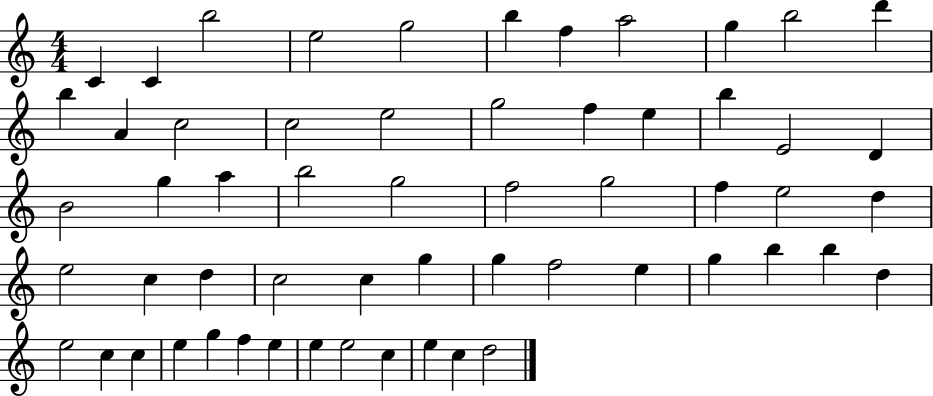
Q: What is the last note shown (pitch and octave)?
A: D5